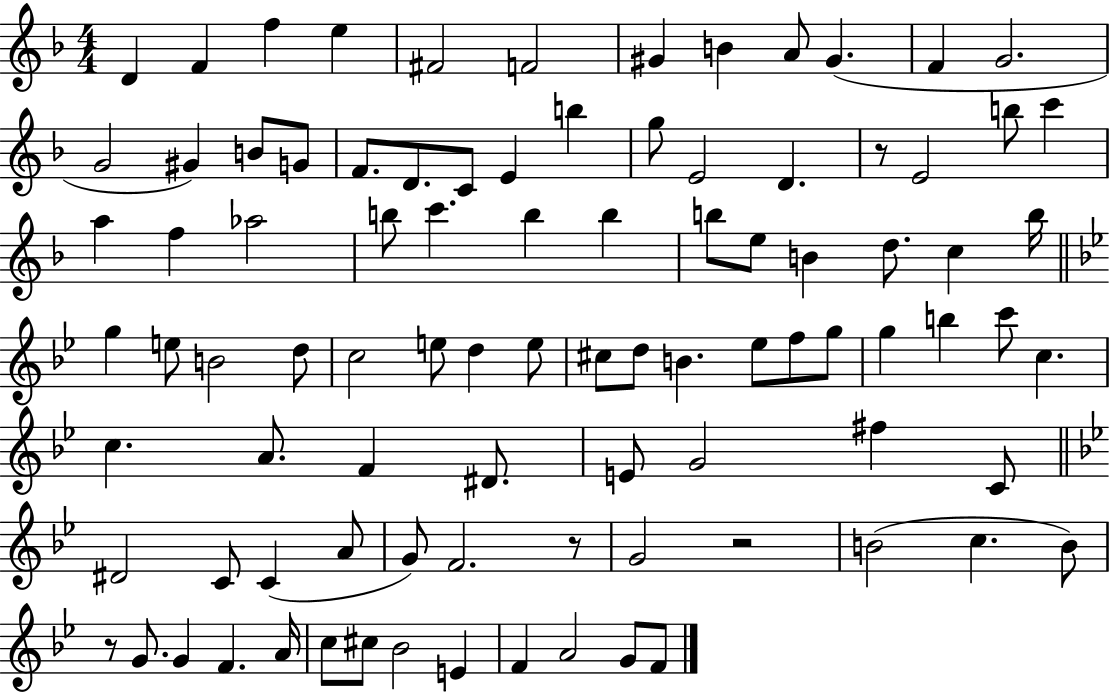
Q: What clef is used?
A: treble